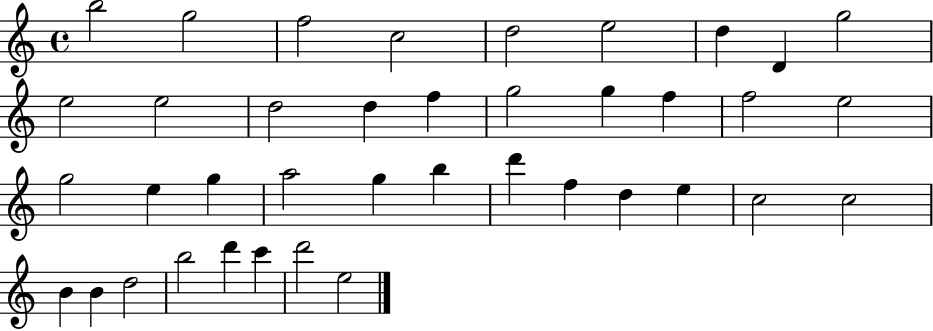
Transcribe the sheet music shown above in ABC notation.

X:1
T:
M:C
L:1/8
K:C
b4 g4 | f4 c4 | d4 e4 | d2 D2 g4 |
e4 e4 | d4 d2 f2 | g4 g2 f2 | f4 e4 |
g4 e2 g2 | a4 g2 b2 | d'2 f2 d2 e2 | c4 c4 |
B2 B2 d4 | b4 d'2 c'2 | d'4 e4 |]